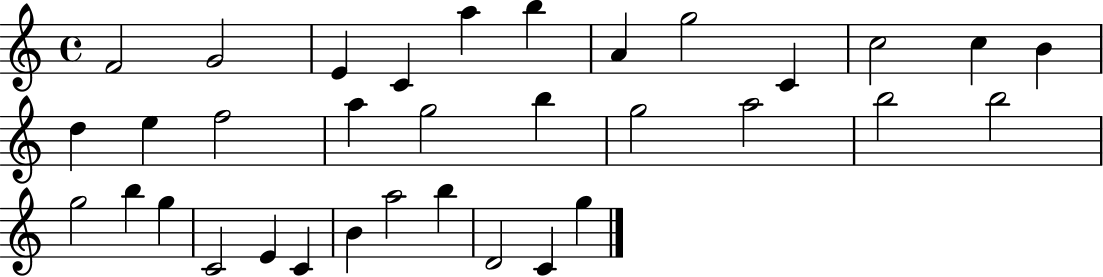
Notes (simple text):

F4/h G4/h E4/q C4/q A5/q B5/q A4/q G5/h C4/q C5/h C5/q B4/q D5/q E5/q F5/h A5/q G5/h B5/q G5/h A5/h B5/h B5/h G5/h B5/q G5/q C4/h E4/q C4/q B4/q A5/h B5/q D4/h C4/q G5/q